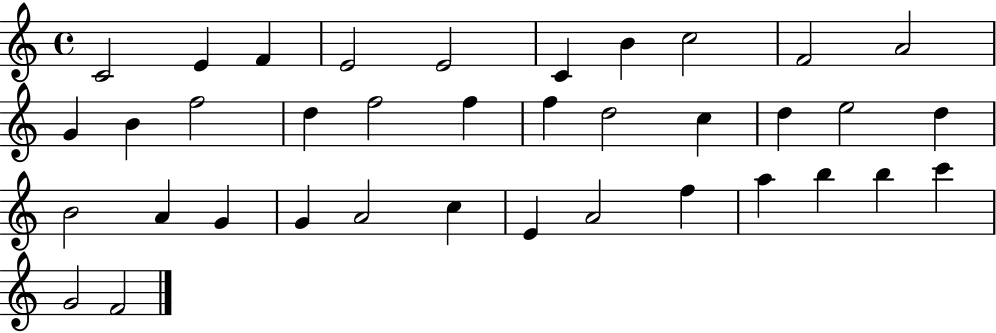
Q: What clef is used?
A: treble